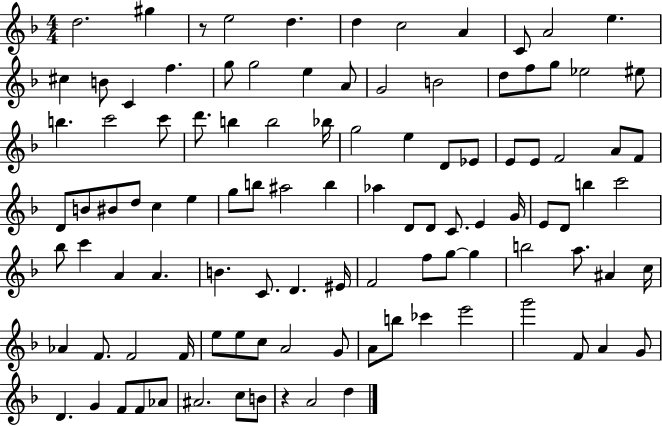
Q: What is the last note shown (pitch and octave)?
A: D5